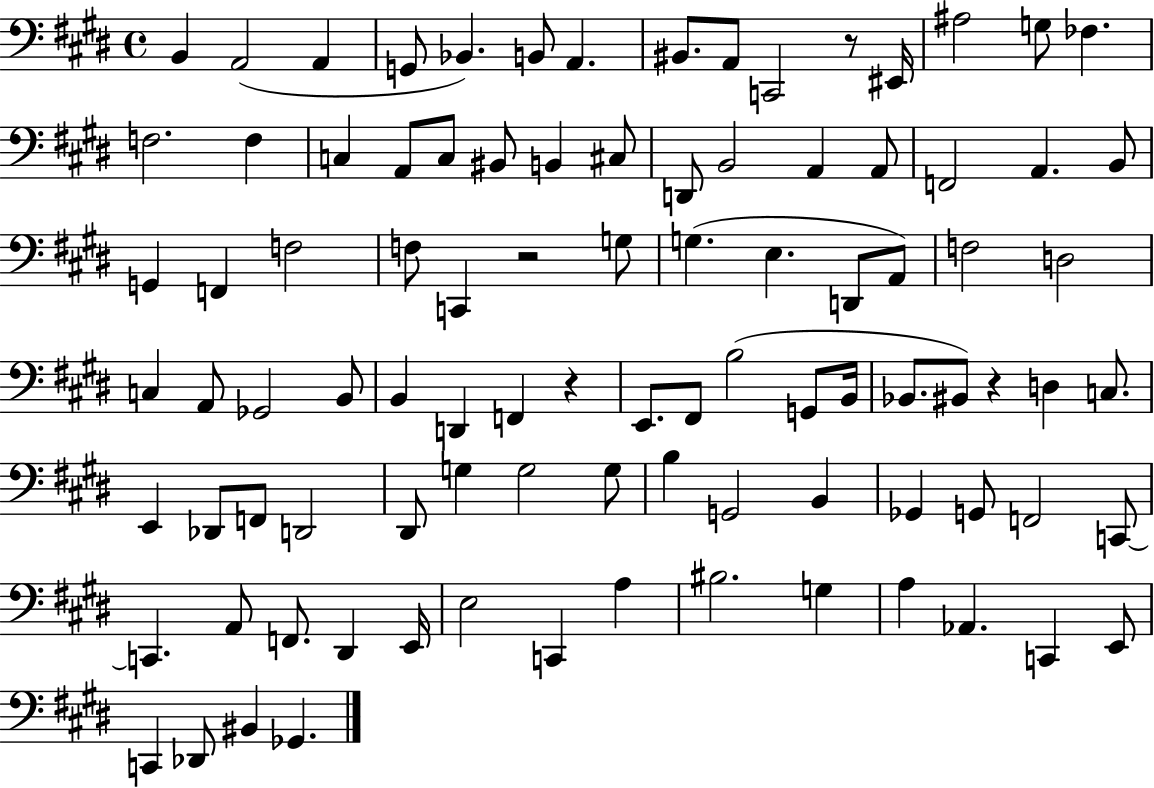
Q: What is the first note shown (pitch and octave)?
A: B2